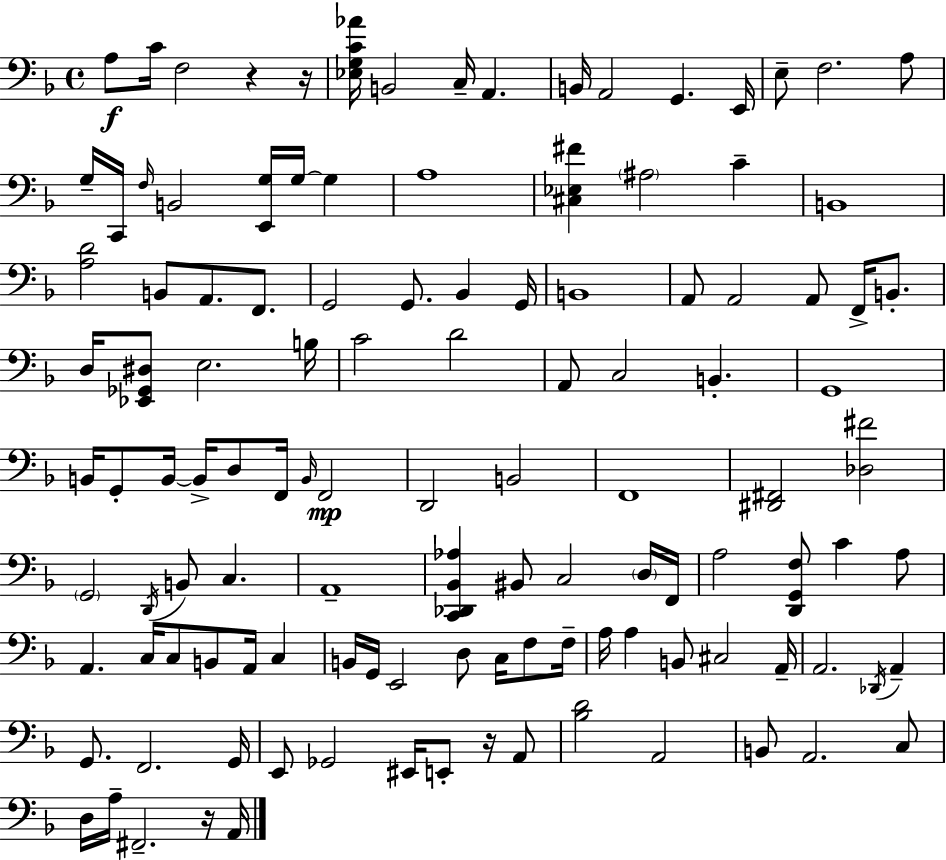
A3/e C4/s F3/h R/q R/s [Eb3,G3,C4,Ab4]/s B2/h C3/s A2/q. B2/s A2/h G2/q. E2/s E3/e F3/h. A3/e G3/s C2/s {F3/s} B2/h [E2,G3]/s G3/s G3/q A3/w [C#3,Eb3,F#4]/q A#3/h C4/q B2/w [A3,D4]/h B2/e A2/e. F2/e. G2/h G2/e. Bb2/q G2/s B2/w A2/e A2/h A2/e F2/s B2/e. D3/s [Eb2,Gb2,D#3]/e E3/h. B3/s C4/h D4/h A2/e C3/h B2/q. G2/w B2/s G2/e B2/s B2/s D3/e F2/s {B2/s} F2/h D2/h B2/h F2/w [D#2,F#2]/h [Db3,F#4]/h G2/h {D2/s} B2/e C3/q. A2/w [C2,Db2,Bb2,Ab3]/q B#2/e C3/h D3/s F2/s A3/h [D2,G2,F3]/e C4/q A3/e A2/q. C3/s C3/e B2/e A2/s C3/q B2/s G2/s E2/h D3/e C3/s F3/e F3/s A3/s A3/q B2/e C#3/h A2/s A2/h. {Db2/s} A2/q G2/e. F2/h. G2/s E2/e Gb2/h E#2/s E2/e R/s A2/e [Bb3,D4]/h A2/h B2/e A2/h. C3/e D3/s A3/s F#2/h. R/s A2/s